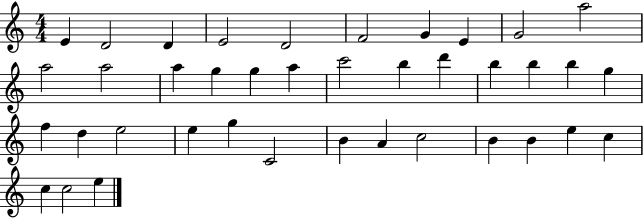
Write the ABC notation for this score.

X:1
T:
M:4/4
L:1/8
K:C
E2 D4 D2 | E4 D4 | F4 G2 E2 | G4 a4 |
a4 a4 | a2 g2 g2 a2 | c'4 b2 d'2 | b2 b2 b2 g2 |
f2 d2 e4 | e2 g2 C4 | B2 A2 c4 | B2 B2 e2 c2 |
c2 c4 e2 |]